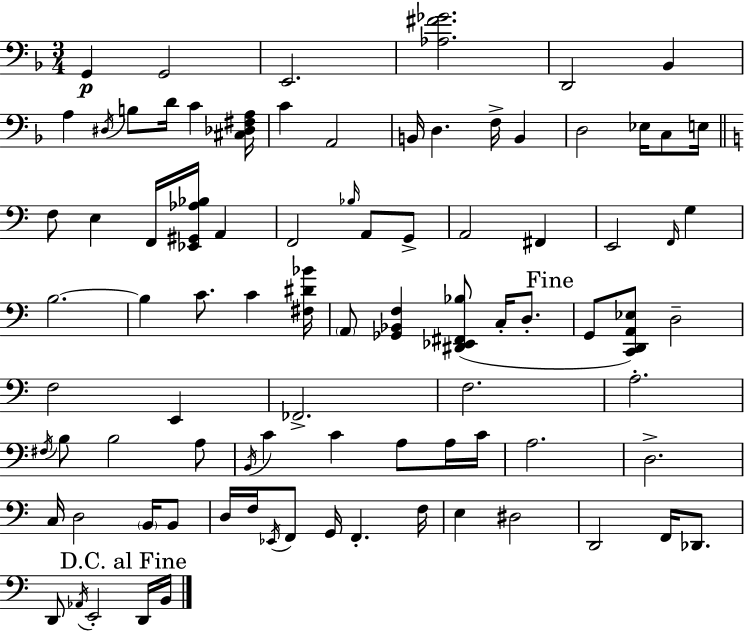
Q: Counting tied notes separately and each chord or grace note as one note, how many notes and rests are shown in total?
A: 87